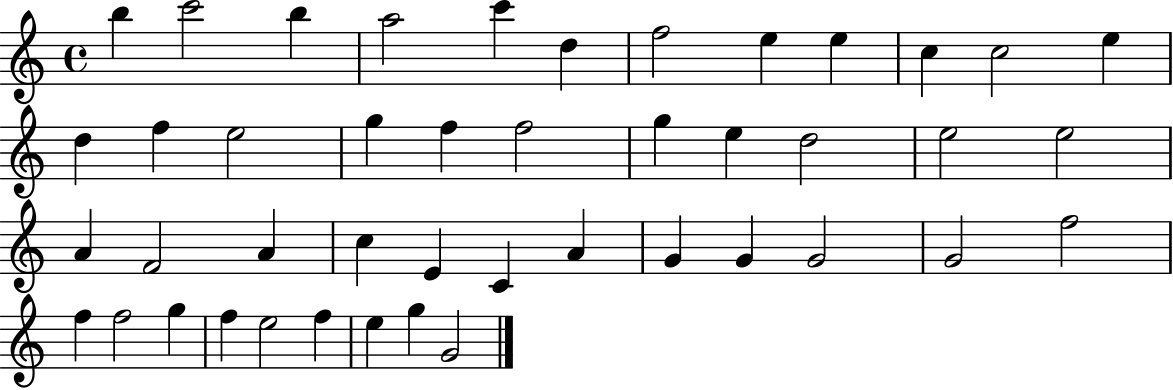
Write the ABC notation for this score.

X:1
T:
M:C
L:1/8
K:C
b2 c'4 b2 | a4 c'2 d2 | f4 e2 e2 | c2 c4 e2 |
d2 f2 e4 | g2 f2 f4 | g2 e2 d4 | e4 e4 |
A2 F4 A2 | c2 E2 C2 A2 | G2 G2 G4 | G4 f4 |
f2 f4 g2 | f2 e4 f2 | e2 g2 G4 |]